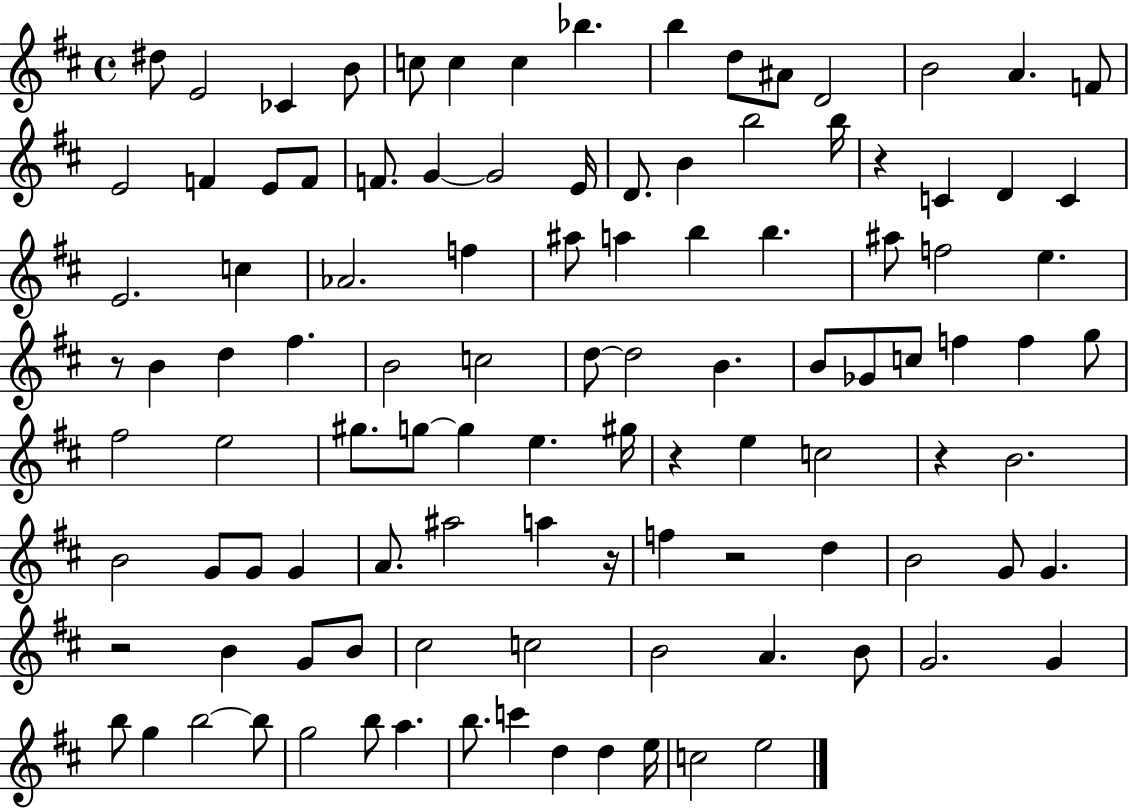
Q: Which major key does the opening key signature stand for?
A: D major